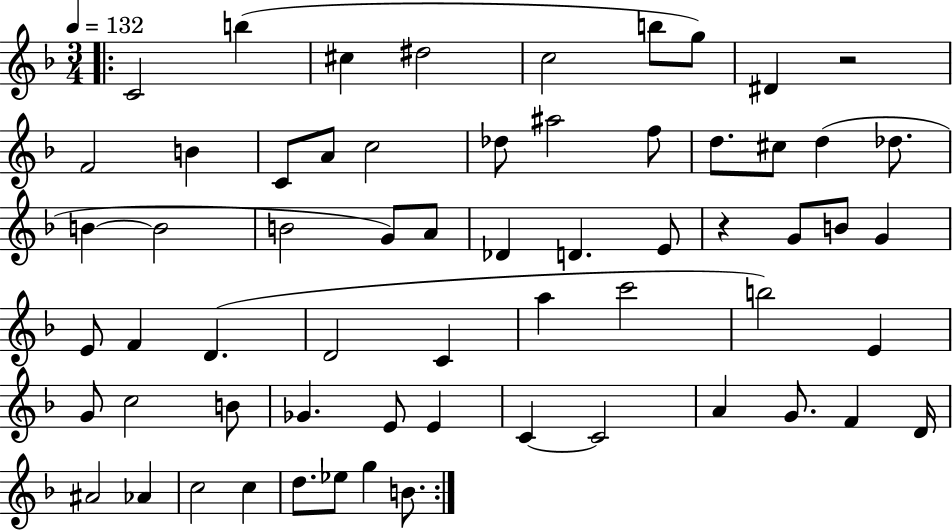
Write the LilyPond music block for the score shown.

{
  \clef treble
  \numericTimeSignature
  \time 3/4
  \key f \major
  \tempo 4 = 132
  \repeat volta 2 { \bar ".|:" c'2 b''4( | cis''4 dis''2 | c''2 b''8 g''8) | dis'4 r2 | \break f'2 b'4 | c'8 a'8 c''2 | des''8 ais''2 f''8 | d''8. cis''8 d''4( des''8. | \break b'4~ b'2 | b'2 g'8) a'8 | des'4 d'4. e'8 | r4 g'8 b'8 g'4 | \break e'8 f'4 d'4.( | d'2 c'4 | a''4 c'''2 | b''2) e'4 | \break g'8 c''2 b'8 | ges'4. e'8 e'4 | c'4~ c'2 | a'4 g'8. f'4 d'16 | \break ais'2 aes'4 | c''2 c''4 | d''8. ees''8 g''4 b'8. | }
}